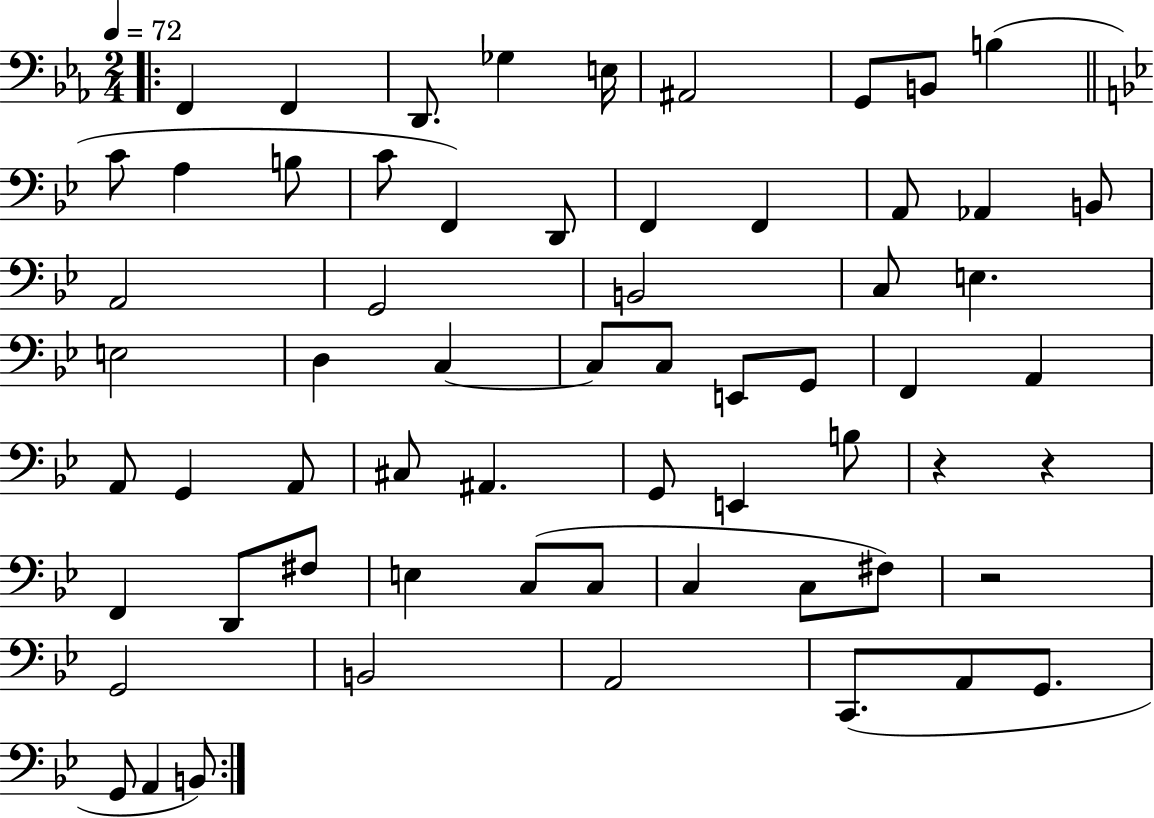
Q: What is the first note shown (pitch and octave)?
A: F2